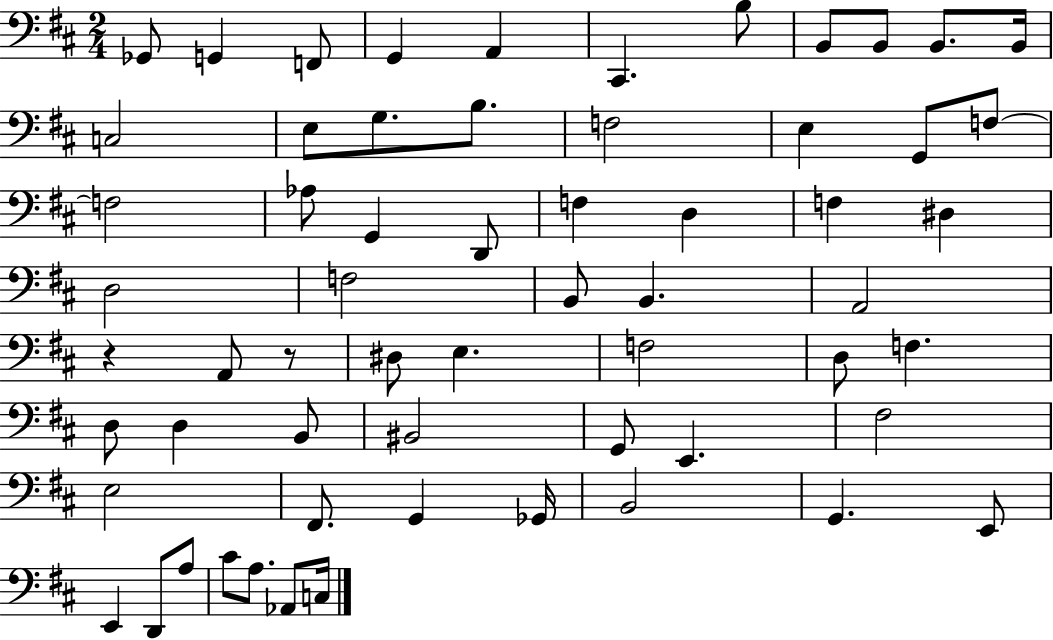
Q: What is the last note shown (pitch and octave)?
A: C3